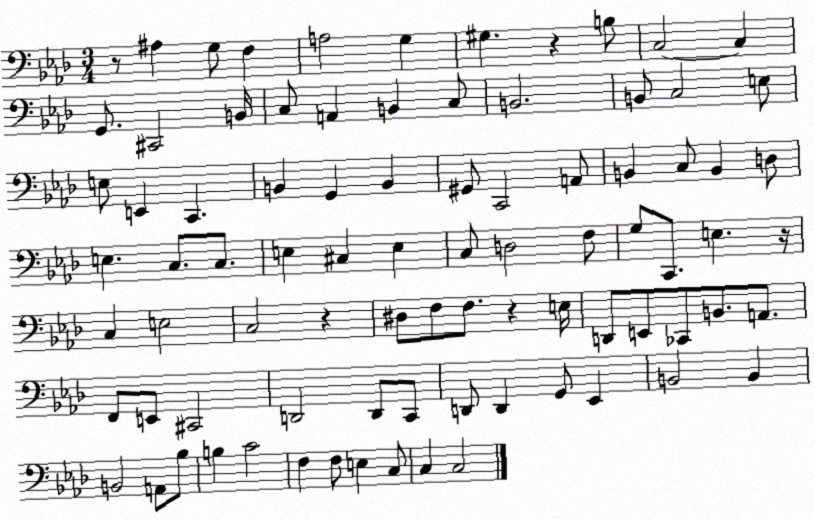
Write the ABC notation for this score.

X:1
T:
M:3/4
L:1/8
K:Ab clef=bass
z ^A,2 G, F,2 | =A,4 G,2 | ^G,3 z2 =B, | C,4- C,2 |
G,,3/2 ^C,,4 =B,,/2 | C, =A,,2 =B,,2 C, | =B,,6 | =B,, C,4 =E, |
=E, =E,,2 C,,3 | =B,,2 G,,2 =B,,2 | ^G,, C,,4 =A,, | =B,,2 C, =B,,2 =D, |
=E,3 C,3/2 C,3/2 | =E,2 ^C,2 =E,2 | C, =D,4 F, | G, C,,3/2 =E,3 z/2 |
C,2 =E,4 | C,4 z2 | ^D, F, F,3/2 z2 =E,/2 | =D,, =E,, _C,, =B,,3/2 =A,,3/2 |
F,, =E,, ^C,,4 | =D,,4 =D,, C,, | =D,, =D,,2 G,, E,,2 | =B,,4 =B,,2 |
=B,,4 =A,, _B, | =B,2 C4 | F,2 F, =E,2 C, | C,2 C,4 |]